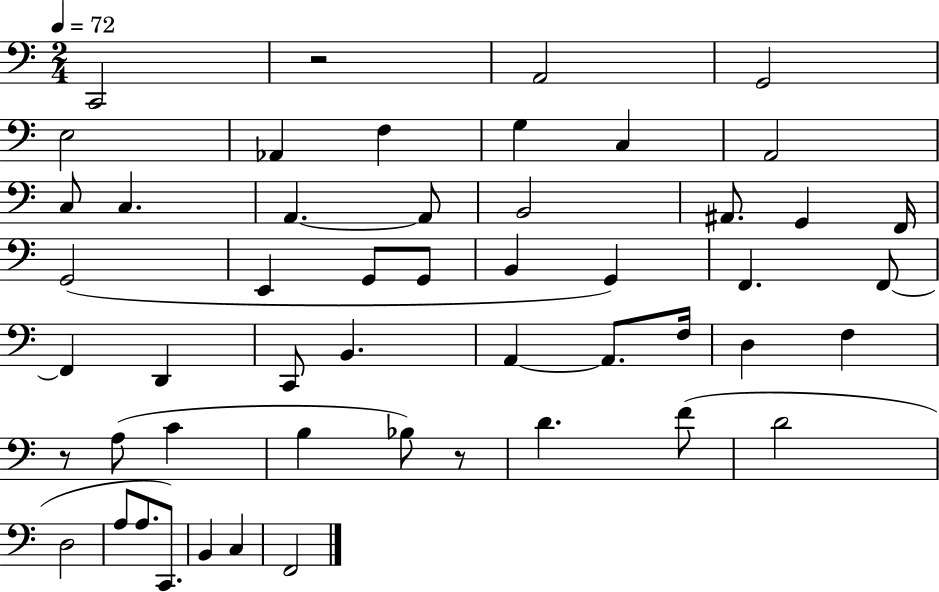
C2/h R/h A2/h G2/h E3/h Ab2/q F3/q G3/q C3/q A2/h C3/e C3/q. A2/q. A2/e B2/h A#2/e. G2/q F2/s G2/h E2/q G2/e G2/e B2/q G2/q F2/q. F2/e F2/q D2/q C2/e B2/q. A2/q A2/e. F3/s D3/q F3/q R/e A3/e C4/q B3/q Bb3/e R/e D4/q. F4/e D4/h D3/h A3/e A3/e. C2/e. B2/q C3/q F2/h